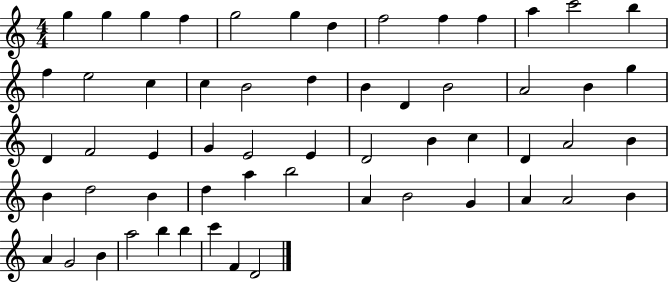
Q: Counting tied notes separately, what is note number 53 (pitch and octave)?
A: A5